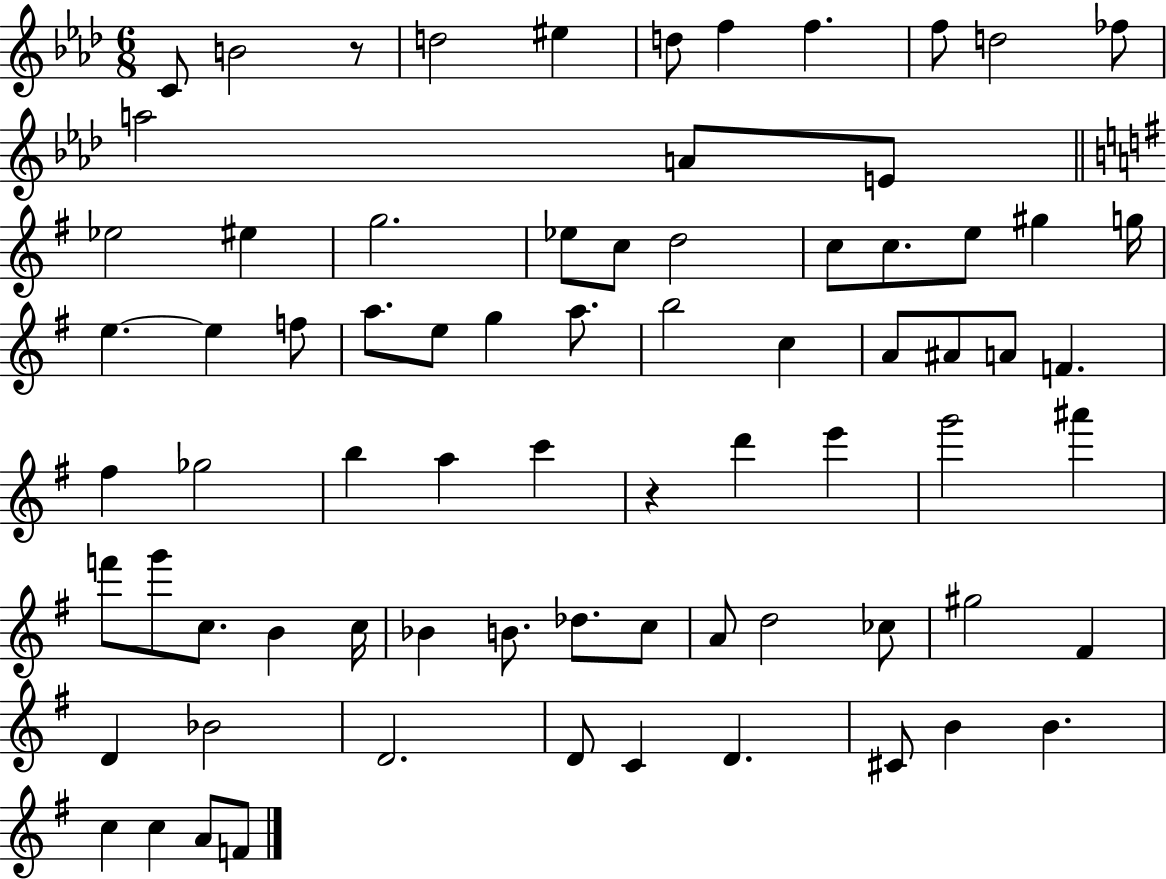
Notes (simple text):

C4/e B4/h R/e D5/h E#5/q D5/e F5/q F5/q. F5/e D5/h Fb5/e A5/h A4/e E4/e Eb5/h E#5/q G5/h. Eb5/e C5/e D5/h C5/e C5/e. E5/e G#5/q G5/s E5/q. E5/q F5/e A5/e. E5/e G5/q A5/e. B5/h C5/q A4/e A#4/e A4/e F4/q. F#5/q Gb5/h B5/q A5/q C6/q R/q D6/q E6/q G6/h A#6/q F6/e G6/e C5/e. B4/q C5/s Bb4/q B4/e. Db5/e. C5/e A4/e D5/h Cb5/e G#5/h F#4/q D4/q Bb4/h D4/h. D4/e C4/q D4/q. C#4/e B4/q B4/q. C5/q C5/q A4/e F4/e